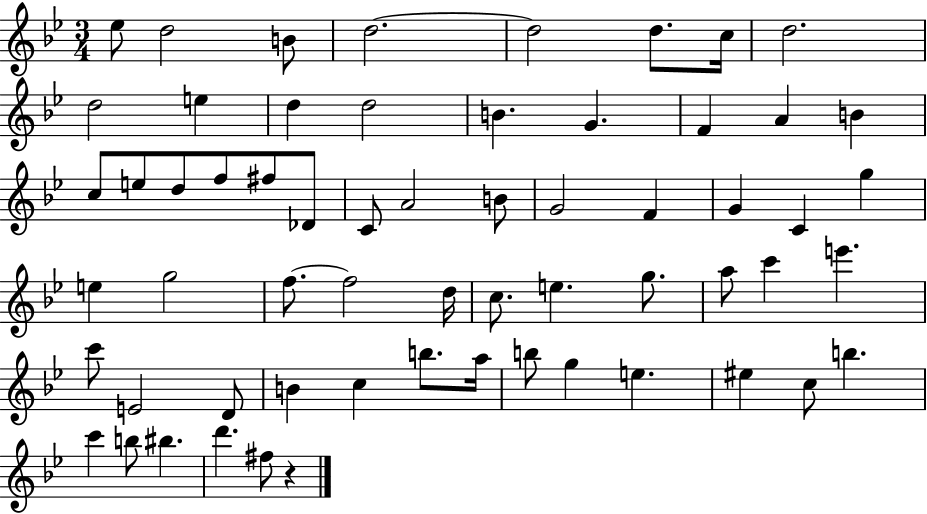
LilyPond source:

{
  \clef treble
  \numericTimeSignature
  \time 3/4
  \key bes \major
  ees''8 d''2 b'8 | d''2.~ | d''2 d''8. c''16 | d''2. | \break d''2 e''4 | d''4 d''2 | b'4. g'4. | f'4 a'4 b'4 | \break c''8 e''8 d''8 f''8 fis''8 des'8 | c'8 a'2 b'8 | g'2 f'4 | g'4 c'4 g''4 | \break e''4 g''2 | f''8.~ f''2 d''16 | c''8. e''4. g''8. | a''8 c'''4 e'''4. | \break c'''8 e'2 d'8 | b'4 c''4 b''8. a''16 | b''8 g''4 e''4. | eis''4 c''8 b''4. | \break c'''4 b''8 bis''4. | d'''4. fis''8 r4 | \bar "|."
}